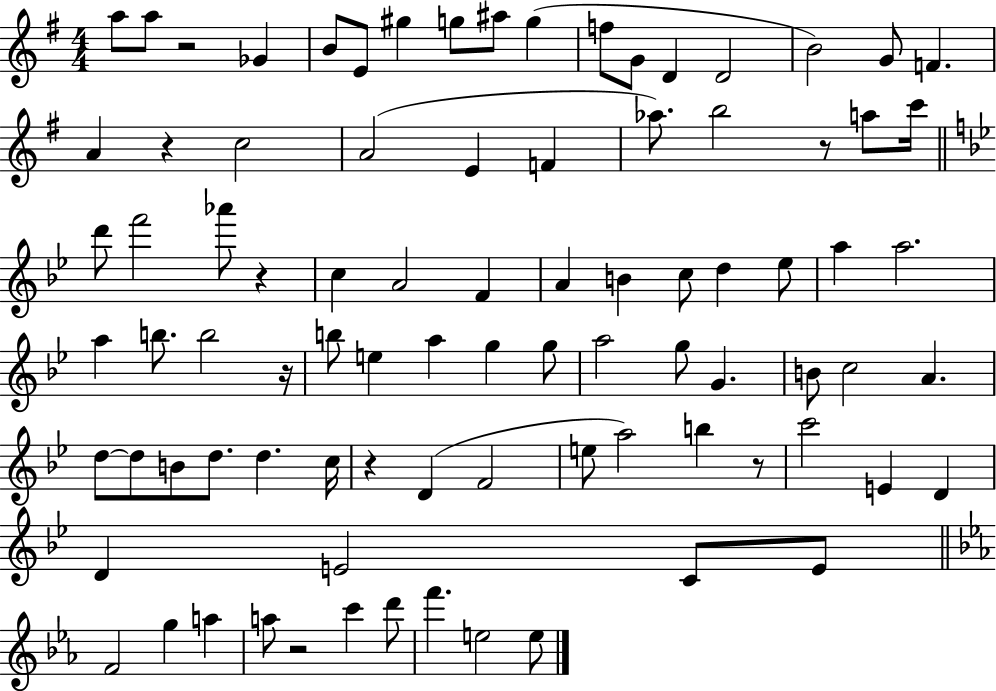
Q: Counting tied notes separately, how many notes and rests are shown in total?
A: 87